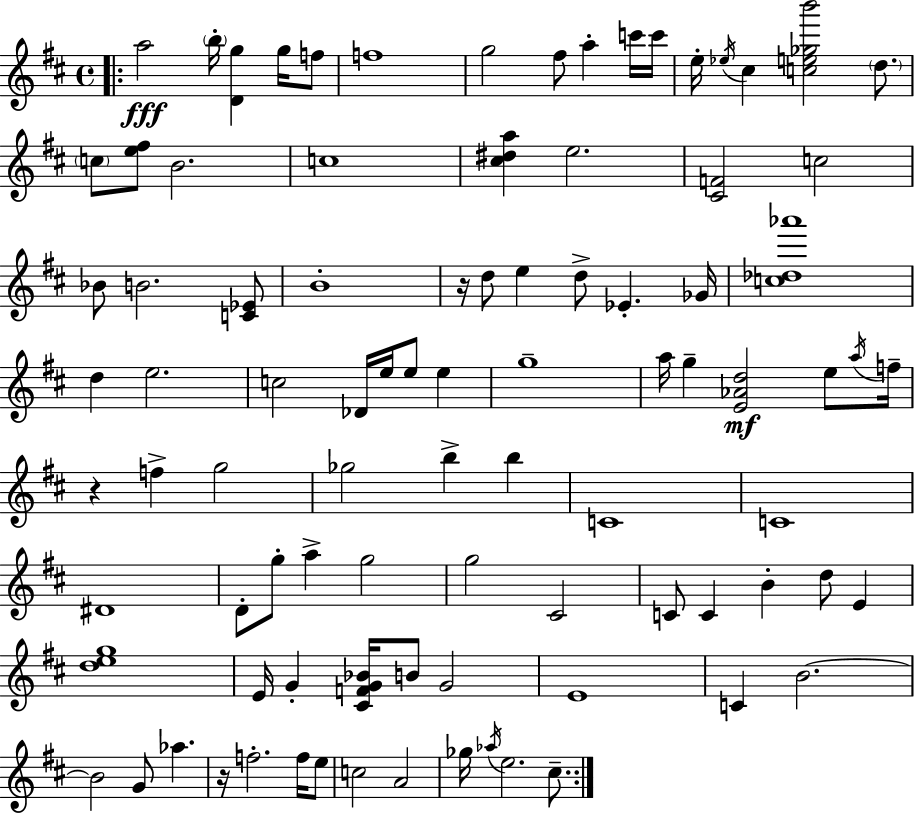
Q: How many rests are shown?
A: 3